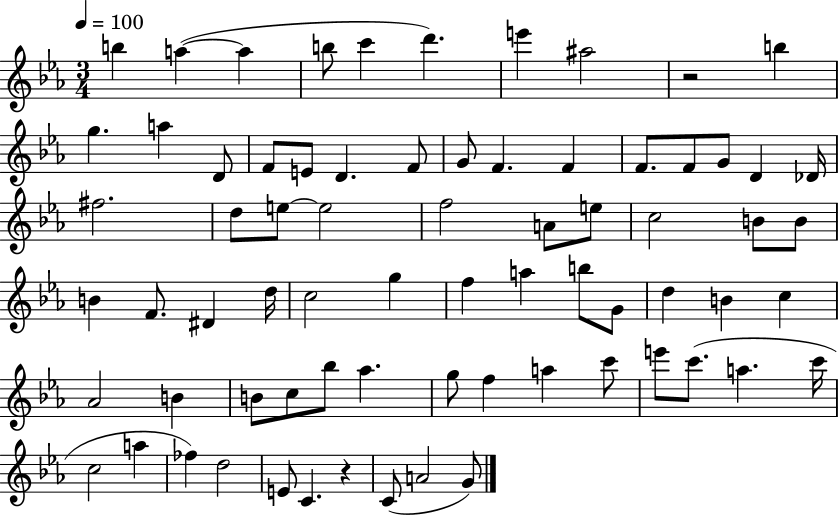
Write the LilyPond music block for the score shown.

{
  \clef treble
  \numericTimeSignature
  \time 3/4
  \key ees \major
  \tempo 4 = 100
  b''4 a''4~( a''4 | b''8 c'''4 d'''4.) | e'''4 ais''2 | r2 b''4 | \break g''4. a''4 d'8 | f'8 e'8 d'4. f'8 | g'8 f'4. f'4 | f'8. f'8 g'8 d'4 des'16 | \break fis''2. | d''8 e''8~ e''2 | f''2 a'8 e''8 | c''2 b'8 b'8 | \break b'4 f'8. dis'4 d''16 | c''2 g''4 | f''4 a''4 b''8 g'8 | d''4 b'4 c''4 | \break aes'2 b'4 | b'8 c''8 bes''8 aes''4. | g''8 f''4 a''4 c'''8 | e'''8 c'''8.( a''4. c'''16 | \break c''2 a''4 | fes''4) d''2 | e'8 c'4. r4 | c'8( a'2 g'8) | \break \bar "|."
}